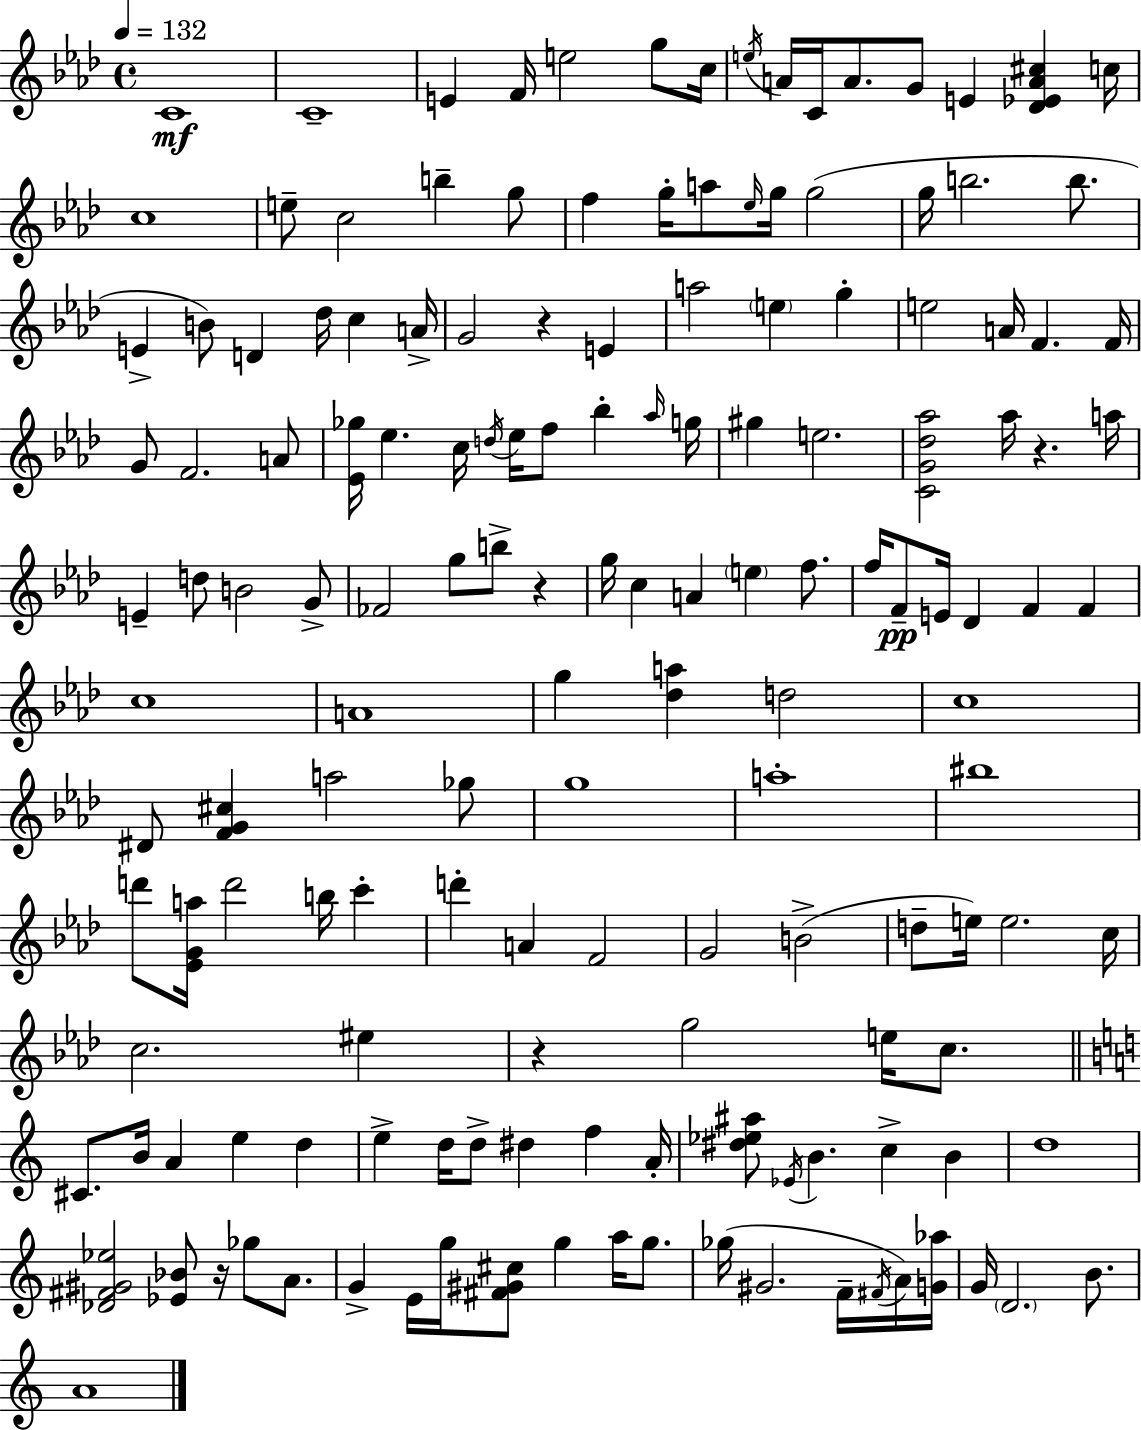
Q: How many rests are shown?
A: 5